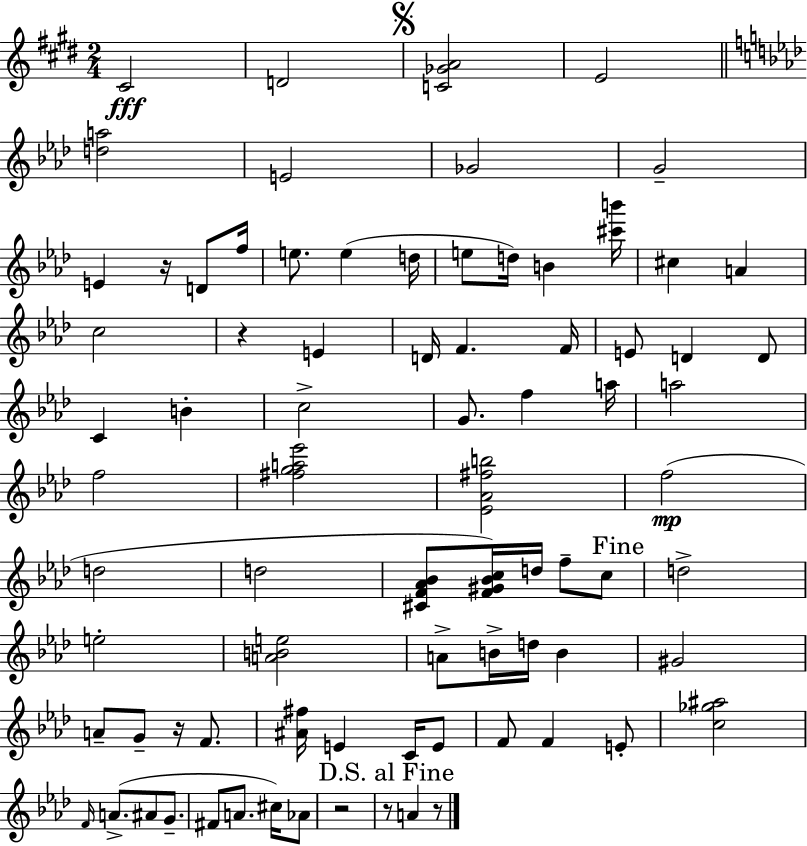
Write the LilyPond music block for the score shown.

{
  \clef treble
  \numericTimeSignature
  \time 2/4
  \key e \major
  cis'2\fff | d'2 | \mark \markup { \musicglyph "scripts.segno" } <c' ges' a'>2 | e'2 | \break \bar "||" \break \key f \minor <d'' a''>2 | e'2 | ges'2 | g'2-- | \break e'4 r16 d'8 f''16 | e''8. e''4( d''16 | e''8 d''16) b'4 <cis''' b'''>16 | cis''4 a'4 | \break c''2 | r4 e'4 | d'16 f'4. f'16 | e'8 d'4 d'8 | \break c'4 b'4-. | c''2-> | g'8. f''4 a''16 | a''2 | \break f''2 | <fis'' g'' a'' ees'''>2 | <ees' aes' fis'' b''>2 | f''2(\mp | \break d''2 | d''2 | <cis' f' aes' bes'>8 <f' gis' bes' c''>16) d''16 f''8-- c''8 | \once \override Score.RehearsalMark.break-visibility = #begin-of-line-invisible \once \override Score.RehearsalMark.self-alignment-X = #RIGHT \mark "Fine" d''2-> | \break e''2-. | <a' b' e''>2 | a'8-> b'16-> d''16 b'4 | gis'2 | \break a'8-- g'8-- r16 f'8. | <ais' fis''>16 e'4 c'16 e'8 | f'8 f'4 e'8-. | <c'' ges'' ais''>2 | \break \grace { f'16 } a'8.->( ais'8 g'8.-- | fis'8 a'8. cis''16) aes'8 | r2 | r8 a'4 r8 | \break \once \override Score.RehearsalMark.break-visibility = #begin-of-line-invisible \once \override Score.RehearsalMark.self-alignment-X = #RIGHT \mark "D.S. al Fine" \bar "|."
}